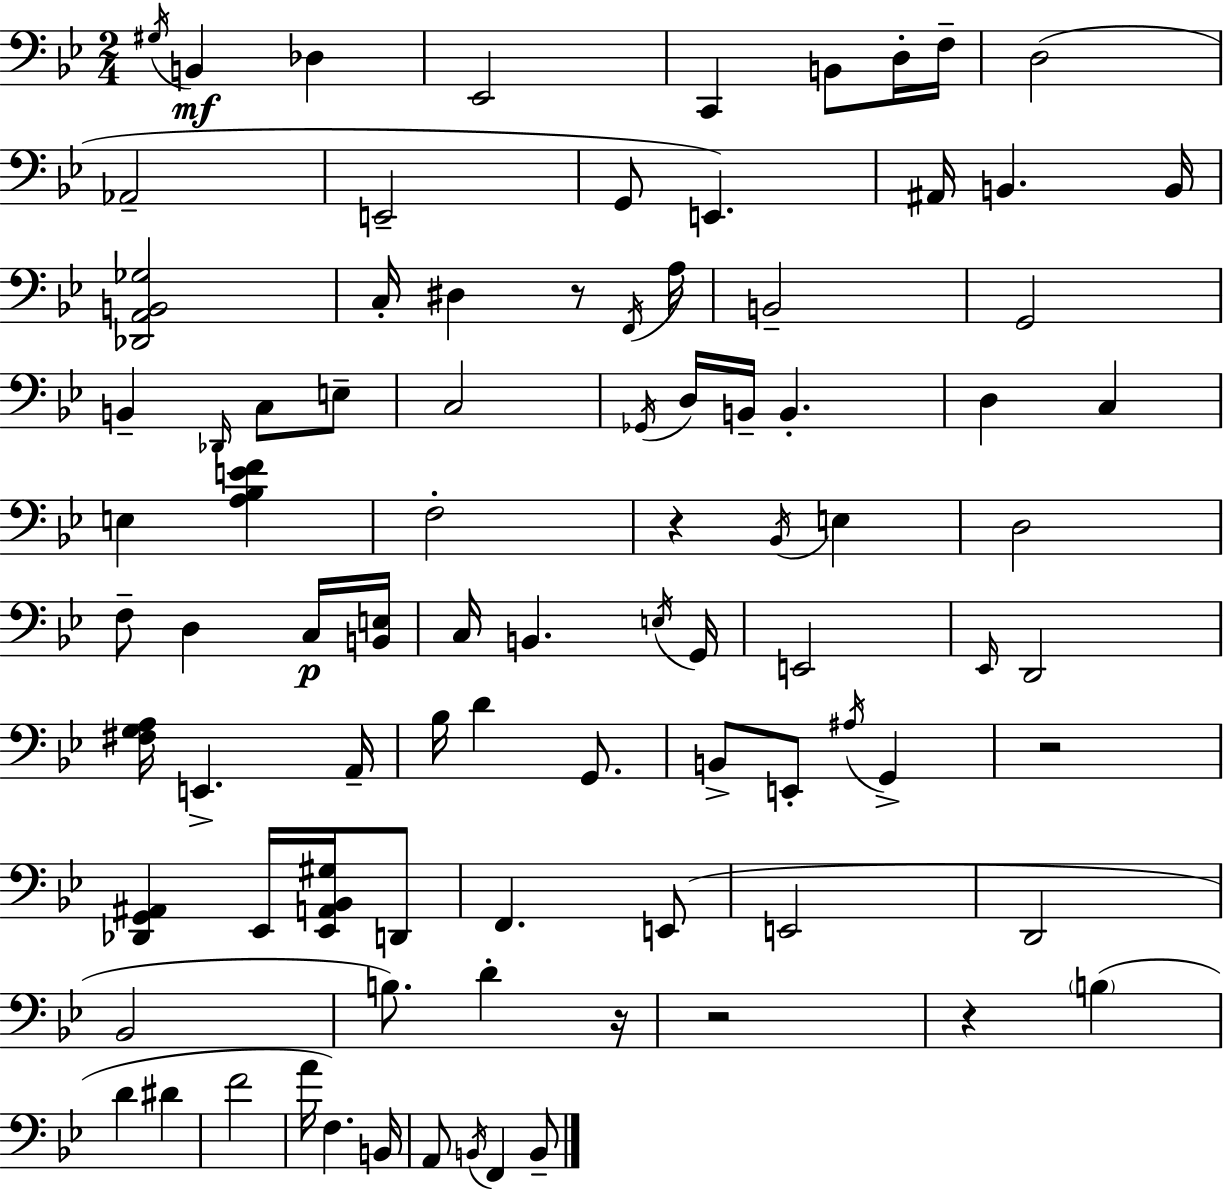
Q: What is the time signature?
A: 2/4